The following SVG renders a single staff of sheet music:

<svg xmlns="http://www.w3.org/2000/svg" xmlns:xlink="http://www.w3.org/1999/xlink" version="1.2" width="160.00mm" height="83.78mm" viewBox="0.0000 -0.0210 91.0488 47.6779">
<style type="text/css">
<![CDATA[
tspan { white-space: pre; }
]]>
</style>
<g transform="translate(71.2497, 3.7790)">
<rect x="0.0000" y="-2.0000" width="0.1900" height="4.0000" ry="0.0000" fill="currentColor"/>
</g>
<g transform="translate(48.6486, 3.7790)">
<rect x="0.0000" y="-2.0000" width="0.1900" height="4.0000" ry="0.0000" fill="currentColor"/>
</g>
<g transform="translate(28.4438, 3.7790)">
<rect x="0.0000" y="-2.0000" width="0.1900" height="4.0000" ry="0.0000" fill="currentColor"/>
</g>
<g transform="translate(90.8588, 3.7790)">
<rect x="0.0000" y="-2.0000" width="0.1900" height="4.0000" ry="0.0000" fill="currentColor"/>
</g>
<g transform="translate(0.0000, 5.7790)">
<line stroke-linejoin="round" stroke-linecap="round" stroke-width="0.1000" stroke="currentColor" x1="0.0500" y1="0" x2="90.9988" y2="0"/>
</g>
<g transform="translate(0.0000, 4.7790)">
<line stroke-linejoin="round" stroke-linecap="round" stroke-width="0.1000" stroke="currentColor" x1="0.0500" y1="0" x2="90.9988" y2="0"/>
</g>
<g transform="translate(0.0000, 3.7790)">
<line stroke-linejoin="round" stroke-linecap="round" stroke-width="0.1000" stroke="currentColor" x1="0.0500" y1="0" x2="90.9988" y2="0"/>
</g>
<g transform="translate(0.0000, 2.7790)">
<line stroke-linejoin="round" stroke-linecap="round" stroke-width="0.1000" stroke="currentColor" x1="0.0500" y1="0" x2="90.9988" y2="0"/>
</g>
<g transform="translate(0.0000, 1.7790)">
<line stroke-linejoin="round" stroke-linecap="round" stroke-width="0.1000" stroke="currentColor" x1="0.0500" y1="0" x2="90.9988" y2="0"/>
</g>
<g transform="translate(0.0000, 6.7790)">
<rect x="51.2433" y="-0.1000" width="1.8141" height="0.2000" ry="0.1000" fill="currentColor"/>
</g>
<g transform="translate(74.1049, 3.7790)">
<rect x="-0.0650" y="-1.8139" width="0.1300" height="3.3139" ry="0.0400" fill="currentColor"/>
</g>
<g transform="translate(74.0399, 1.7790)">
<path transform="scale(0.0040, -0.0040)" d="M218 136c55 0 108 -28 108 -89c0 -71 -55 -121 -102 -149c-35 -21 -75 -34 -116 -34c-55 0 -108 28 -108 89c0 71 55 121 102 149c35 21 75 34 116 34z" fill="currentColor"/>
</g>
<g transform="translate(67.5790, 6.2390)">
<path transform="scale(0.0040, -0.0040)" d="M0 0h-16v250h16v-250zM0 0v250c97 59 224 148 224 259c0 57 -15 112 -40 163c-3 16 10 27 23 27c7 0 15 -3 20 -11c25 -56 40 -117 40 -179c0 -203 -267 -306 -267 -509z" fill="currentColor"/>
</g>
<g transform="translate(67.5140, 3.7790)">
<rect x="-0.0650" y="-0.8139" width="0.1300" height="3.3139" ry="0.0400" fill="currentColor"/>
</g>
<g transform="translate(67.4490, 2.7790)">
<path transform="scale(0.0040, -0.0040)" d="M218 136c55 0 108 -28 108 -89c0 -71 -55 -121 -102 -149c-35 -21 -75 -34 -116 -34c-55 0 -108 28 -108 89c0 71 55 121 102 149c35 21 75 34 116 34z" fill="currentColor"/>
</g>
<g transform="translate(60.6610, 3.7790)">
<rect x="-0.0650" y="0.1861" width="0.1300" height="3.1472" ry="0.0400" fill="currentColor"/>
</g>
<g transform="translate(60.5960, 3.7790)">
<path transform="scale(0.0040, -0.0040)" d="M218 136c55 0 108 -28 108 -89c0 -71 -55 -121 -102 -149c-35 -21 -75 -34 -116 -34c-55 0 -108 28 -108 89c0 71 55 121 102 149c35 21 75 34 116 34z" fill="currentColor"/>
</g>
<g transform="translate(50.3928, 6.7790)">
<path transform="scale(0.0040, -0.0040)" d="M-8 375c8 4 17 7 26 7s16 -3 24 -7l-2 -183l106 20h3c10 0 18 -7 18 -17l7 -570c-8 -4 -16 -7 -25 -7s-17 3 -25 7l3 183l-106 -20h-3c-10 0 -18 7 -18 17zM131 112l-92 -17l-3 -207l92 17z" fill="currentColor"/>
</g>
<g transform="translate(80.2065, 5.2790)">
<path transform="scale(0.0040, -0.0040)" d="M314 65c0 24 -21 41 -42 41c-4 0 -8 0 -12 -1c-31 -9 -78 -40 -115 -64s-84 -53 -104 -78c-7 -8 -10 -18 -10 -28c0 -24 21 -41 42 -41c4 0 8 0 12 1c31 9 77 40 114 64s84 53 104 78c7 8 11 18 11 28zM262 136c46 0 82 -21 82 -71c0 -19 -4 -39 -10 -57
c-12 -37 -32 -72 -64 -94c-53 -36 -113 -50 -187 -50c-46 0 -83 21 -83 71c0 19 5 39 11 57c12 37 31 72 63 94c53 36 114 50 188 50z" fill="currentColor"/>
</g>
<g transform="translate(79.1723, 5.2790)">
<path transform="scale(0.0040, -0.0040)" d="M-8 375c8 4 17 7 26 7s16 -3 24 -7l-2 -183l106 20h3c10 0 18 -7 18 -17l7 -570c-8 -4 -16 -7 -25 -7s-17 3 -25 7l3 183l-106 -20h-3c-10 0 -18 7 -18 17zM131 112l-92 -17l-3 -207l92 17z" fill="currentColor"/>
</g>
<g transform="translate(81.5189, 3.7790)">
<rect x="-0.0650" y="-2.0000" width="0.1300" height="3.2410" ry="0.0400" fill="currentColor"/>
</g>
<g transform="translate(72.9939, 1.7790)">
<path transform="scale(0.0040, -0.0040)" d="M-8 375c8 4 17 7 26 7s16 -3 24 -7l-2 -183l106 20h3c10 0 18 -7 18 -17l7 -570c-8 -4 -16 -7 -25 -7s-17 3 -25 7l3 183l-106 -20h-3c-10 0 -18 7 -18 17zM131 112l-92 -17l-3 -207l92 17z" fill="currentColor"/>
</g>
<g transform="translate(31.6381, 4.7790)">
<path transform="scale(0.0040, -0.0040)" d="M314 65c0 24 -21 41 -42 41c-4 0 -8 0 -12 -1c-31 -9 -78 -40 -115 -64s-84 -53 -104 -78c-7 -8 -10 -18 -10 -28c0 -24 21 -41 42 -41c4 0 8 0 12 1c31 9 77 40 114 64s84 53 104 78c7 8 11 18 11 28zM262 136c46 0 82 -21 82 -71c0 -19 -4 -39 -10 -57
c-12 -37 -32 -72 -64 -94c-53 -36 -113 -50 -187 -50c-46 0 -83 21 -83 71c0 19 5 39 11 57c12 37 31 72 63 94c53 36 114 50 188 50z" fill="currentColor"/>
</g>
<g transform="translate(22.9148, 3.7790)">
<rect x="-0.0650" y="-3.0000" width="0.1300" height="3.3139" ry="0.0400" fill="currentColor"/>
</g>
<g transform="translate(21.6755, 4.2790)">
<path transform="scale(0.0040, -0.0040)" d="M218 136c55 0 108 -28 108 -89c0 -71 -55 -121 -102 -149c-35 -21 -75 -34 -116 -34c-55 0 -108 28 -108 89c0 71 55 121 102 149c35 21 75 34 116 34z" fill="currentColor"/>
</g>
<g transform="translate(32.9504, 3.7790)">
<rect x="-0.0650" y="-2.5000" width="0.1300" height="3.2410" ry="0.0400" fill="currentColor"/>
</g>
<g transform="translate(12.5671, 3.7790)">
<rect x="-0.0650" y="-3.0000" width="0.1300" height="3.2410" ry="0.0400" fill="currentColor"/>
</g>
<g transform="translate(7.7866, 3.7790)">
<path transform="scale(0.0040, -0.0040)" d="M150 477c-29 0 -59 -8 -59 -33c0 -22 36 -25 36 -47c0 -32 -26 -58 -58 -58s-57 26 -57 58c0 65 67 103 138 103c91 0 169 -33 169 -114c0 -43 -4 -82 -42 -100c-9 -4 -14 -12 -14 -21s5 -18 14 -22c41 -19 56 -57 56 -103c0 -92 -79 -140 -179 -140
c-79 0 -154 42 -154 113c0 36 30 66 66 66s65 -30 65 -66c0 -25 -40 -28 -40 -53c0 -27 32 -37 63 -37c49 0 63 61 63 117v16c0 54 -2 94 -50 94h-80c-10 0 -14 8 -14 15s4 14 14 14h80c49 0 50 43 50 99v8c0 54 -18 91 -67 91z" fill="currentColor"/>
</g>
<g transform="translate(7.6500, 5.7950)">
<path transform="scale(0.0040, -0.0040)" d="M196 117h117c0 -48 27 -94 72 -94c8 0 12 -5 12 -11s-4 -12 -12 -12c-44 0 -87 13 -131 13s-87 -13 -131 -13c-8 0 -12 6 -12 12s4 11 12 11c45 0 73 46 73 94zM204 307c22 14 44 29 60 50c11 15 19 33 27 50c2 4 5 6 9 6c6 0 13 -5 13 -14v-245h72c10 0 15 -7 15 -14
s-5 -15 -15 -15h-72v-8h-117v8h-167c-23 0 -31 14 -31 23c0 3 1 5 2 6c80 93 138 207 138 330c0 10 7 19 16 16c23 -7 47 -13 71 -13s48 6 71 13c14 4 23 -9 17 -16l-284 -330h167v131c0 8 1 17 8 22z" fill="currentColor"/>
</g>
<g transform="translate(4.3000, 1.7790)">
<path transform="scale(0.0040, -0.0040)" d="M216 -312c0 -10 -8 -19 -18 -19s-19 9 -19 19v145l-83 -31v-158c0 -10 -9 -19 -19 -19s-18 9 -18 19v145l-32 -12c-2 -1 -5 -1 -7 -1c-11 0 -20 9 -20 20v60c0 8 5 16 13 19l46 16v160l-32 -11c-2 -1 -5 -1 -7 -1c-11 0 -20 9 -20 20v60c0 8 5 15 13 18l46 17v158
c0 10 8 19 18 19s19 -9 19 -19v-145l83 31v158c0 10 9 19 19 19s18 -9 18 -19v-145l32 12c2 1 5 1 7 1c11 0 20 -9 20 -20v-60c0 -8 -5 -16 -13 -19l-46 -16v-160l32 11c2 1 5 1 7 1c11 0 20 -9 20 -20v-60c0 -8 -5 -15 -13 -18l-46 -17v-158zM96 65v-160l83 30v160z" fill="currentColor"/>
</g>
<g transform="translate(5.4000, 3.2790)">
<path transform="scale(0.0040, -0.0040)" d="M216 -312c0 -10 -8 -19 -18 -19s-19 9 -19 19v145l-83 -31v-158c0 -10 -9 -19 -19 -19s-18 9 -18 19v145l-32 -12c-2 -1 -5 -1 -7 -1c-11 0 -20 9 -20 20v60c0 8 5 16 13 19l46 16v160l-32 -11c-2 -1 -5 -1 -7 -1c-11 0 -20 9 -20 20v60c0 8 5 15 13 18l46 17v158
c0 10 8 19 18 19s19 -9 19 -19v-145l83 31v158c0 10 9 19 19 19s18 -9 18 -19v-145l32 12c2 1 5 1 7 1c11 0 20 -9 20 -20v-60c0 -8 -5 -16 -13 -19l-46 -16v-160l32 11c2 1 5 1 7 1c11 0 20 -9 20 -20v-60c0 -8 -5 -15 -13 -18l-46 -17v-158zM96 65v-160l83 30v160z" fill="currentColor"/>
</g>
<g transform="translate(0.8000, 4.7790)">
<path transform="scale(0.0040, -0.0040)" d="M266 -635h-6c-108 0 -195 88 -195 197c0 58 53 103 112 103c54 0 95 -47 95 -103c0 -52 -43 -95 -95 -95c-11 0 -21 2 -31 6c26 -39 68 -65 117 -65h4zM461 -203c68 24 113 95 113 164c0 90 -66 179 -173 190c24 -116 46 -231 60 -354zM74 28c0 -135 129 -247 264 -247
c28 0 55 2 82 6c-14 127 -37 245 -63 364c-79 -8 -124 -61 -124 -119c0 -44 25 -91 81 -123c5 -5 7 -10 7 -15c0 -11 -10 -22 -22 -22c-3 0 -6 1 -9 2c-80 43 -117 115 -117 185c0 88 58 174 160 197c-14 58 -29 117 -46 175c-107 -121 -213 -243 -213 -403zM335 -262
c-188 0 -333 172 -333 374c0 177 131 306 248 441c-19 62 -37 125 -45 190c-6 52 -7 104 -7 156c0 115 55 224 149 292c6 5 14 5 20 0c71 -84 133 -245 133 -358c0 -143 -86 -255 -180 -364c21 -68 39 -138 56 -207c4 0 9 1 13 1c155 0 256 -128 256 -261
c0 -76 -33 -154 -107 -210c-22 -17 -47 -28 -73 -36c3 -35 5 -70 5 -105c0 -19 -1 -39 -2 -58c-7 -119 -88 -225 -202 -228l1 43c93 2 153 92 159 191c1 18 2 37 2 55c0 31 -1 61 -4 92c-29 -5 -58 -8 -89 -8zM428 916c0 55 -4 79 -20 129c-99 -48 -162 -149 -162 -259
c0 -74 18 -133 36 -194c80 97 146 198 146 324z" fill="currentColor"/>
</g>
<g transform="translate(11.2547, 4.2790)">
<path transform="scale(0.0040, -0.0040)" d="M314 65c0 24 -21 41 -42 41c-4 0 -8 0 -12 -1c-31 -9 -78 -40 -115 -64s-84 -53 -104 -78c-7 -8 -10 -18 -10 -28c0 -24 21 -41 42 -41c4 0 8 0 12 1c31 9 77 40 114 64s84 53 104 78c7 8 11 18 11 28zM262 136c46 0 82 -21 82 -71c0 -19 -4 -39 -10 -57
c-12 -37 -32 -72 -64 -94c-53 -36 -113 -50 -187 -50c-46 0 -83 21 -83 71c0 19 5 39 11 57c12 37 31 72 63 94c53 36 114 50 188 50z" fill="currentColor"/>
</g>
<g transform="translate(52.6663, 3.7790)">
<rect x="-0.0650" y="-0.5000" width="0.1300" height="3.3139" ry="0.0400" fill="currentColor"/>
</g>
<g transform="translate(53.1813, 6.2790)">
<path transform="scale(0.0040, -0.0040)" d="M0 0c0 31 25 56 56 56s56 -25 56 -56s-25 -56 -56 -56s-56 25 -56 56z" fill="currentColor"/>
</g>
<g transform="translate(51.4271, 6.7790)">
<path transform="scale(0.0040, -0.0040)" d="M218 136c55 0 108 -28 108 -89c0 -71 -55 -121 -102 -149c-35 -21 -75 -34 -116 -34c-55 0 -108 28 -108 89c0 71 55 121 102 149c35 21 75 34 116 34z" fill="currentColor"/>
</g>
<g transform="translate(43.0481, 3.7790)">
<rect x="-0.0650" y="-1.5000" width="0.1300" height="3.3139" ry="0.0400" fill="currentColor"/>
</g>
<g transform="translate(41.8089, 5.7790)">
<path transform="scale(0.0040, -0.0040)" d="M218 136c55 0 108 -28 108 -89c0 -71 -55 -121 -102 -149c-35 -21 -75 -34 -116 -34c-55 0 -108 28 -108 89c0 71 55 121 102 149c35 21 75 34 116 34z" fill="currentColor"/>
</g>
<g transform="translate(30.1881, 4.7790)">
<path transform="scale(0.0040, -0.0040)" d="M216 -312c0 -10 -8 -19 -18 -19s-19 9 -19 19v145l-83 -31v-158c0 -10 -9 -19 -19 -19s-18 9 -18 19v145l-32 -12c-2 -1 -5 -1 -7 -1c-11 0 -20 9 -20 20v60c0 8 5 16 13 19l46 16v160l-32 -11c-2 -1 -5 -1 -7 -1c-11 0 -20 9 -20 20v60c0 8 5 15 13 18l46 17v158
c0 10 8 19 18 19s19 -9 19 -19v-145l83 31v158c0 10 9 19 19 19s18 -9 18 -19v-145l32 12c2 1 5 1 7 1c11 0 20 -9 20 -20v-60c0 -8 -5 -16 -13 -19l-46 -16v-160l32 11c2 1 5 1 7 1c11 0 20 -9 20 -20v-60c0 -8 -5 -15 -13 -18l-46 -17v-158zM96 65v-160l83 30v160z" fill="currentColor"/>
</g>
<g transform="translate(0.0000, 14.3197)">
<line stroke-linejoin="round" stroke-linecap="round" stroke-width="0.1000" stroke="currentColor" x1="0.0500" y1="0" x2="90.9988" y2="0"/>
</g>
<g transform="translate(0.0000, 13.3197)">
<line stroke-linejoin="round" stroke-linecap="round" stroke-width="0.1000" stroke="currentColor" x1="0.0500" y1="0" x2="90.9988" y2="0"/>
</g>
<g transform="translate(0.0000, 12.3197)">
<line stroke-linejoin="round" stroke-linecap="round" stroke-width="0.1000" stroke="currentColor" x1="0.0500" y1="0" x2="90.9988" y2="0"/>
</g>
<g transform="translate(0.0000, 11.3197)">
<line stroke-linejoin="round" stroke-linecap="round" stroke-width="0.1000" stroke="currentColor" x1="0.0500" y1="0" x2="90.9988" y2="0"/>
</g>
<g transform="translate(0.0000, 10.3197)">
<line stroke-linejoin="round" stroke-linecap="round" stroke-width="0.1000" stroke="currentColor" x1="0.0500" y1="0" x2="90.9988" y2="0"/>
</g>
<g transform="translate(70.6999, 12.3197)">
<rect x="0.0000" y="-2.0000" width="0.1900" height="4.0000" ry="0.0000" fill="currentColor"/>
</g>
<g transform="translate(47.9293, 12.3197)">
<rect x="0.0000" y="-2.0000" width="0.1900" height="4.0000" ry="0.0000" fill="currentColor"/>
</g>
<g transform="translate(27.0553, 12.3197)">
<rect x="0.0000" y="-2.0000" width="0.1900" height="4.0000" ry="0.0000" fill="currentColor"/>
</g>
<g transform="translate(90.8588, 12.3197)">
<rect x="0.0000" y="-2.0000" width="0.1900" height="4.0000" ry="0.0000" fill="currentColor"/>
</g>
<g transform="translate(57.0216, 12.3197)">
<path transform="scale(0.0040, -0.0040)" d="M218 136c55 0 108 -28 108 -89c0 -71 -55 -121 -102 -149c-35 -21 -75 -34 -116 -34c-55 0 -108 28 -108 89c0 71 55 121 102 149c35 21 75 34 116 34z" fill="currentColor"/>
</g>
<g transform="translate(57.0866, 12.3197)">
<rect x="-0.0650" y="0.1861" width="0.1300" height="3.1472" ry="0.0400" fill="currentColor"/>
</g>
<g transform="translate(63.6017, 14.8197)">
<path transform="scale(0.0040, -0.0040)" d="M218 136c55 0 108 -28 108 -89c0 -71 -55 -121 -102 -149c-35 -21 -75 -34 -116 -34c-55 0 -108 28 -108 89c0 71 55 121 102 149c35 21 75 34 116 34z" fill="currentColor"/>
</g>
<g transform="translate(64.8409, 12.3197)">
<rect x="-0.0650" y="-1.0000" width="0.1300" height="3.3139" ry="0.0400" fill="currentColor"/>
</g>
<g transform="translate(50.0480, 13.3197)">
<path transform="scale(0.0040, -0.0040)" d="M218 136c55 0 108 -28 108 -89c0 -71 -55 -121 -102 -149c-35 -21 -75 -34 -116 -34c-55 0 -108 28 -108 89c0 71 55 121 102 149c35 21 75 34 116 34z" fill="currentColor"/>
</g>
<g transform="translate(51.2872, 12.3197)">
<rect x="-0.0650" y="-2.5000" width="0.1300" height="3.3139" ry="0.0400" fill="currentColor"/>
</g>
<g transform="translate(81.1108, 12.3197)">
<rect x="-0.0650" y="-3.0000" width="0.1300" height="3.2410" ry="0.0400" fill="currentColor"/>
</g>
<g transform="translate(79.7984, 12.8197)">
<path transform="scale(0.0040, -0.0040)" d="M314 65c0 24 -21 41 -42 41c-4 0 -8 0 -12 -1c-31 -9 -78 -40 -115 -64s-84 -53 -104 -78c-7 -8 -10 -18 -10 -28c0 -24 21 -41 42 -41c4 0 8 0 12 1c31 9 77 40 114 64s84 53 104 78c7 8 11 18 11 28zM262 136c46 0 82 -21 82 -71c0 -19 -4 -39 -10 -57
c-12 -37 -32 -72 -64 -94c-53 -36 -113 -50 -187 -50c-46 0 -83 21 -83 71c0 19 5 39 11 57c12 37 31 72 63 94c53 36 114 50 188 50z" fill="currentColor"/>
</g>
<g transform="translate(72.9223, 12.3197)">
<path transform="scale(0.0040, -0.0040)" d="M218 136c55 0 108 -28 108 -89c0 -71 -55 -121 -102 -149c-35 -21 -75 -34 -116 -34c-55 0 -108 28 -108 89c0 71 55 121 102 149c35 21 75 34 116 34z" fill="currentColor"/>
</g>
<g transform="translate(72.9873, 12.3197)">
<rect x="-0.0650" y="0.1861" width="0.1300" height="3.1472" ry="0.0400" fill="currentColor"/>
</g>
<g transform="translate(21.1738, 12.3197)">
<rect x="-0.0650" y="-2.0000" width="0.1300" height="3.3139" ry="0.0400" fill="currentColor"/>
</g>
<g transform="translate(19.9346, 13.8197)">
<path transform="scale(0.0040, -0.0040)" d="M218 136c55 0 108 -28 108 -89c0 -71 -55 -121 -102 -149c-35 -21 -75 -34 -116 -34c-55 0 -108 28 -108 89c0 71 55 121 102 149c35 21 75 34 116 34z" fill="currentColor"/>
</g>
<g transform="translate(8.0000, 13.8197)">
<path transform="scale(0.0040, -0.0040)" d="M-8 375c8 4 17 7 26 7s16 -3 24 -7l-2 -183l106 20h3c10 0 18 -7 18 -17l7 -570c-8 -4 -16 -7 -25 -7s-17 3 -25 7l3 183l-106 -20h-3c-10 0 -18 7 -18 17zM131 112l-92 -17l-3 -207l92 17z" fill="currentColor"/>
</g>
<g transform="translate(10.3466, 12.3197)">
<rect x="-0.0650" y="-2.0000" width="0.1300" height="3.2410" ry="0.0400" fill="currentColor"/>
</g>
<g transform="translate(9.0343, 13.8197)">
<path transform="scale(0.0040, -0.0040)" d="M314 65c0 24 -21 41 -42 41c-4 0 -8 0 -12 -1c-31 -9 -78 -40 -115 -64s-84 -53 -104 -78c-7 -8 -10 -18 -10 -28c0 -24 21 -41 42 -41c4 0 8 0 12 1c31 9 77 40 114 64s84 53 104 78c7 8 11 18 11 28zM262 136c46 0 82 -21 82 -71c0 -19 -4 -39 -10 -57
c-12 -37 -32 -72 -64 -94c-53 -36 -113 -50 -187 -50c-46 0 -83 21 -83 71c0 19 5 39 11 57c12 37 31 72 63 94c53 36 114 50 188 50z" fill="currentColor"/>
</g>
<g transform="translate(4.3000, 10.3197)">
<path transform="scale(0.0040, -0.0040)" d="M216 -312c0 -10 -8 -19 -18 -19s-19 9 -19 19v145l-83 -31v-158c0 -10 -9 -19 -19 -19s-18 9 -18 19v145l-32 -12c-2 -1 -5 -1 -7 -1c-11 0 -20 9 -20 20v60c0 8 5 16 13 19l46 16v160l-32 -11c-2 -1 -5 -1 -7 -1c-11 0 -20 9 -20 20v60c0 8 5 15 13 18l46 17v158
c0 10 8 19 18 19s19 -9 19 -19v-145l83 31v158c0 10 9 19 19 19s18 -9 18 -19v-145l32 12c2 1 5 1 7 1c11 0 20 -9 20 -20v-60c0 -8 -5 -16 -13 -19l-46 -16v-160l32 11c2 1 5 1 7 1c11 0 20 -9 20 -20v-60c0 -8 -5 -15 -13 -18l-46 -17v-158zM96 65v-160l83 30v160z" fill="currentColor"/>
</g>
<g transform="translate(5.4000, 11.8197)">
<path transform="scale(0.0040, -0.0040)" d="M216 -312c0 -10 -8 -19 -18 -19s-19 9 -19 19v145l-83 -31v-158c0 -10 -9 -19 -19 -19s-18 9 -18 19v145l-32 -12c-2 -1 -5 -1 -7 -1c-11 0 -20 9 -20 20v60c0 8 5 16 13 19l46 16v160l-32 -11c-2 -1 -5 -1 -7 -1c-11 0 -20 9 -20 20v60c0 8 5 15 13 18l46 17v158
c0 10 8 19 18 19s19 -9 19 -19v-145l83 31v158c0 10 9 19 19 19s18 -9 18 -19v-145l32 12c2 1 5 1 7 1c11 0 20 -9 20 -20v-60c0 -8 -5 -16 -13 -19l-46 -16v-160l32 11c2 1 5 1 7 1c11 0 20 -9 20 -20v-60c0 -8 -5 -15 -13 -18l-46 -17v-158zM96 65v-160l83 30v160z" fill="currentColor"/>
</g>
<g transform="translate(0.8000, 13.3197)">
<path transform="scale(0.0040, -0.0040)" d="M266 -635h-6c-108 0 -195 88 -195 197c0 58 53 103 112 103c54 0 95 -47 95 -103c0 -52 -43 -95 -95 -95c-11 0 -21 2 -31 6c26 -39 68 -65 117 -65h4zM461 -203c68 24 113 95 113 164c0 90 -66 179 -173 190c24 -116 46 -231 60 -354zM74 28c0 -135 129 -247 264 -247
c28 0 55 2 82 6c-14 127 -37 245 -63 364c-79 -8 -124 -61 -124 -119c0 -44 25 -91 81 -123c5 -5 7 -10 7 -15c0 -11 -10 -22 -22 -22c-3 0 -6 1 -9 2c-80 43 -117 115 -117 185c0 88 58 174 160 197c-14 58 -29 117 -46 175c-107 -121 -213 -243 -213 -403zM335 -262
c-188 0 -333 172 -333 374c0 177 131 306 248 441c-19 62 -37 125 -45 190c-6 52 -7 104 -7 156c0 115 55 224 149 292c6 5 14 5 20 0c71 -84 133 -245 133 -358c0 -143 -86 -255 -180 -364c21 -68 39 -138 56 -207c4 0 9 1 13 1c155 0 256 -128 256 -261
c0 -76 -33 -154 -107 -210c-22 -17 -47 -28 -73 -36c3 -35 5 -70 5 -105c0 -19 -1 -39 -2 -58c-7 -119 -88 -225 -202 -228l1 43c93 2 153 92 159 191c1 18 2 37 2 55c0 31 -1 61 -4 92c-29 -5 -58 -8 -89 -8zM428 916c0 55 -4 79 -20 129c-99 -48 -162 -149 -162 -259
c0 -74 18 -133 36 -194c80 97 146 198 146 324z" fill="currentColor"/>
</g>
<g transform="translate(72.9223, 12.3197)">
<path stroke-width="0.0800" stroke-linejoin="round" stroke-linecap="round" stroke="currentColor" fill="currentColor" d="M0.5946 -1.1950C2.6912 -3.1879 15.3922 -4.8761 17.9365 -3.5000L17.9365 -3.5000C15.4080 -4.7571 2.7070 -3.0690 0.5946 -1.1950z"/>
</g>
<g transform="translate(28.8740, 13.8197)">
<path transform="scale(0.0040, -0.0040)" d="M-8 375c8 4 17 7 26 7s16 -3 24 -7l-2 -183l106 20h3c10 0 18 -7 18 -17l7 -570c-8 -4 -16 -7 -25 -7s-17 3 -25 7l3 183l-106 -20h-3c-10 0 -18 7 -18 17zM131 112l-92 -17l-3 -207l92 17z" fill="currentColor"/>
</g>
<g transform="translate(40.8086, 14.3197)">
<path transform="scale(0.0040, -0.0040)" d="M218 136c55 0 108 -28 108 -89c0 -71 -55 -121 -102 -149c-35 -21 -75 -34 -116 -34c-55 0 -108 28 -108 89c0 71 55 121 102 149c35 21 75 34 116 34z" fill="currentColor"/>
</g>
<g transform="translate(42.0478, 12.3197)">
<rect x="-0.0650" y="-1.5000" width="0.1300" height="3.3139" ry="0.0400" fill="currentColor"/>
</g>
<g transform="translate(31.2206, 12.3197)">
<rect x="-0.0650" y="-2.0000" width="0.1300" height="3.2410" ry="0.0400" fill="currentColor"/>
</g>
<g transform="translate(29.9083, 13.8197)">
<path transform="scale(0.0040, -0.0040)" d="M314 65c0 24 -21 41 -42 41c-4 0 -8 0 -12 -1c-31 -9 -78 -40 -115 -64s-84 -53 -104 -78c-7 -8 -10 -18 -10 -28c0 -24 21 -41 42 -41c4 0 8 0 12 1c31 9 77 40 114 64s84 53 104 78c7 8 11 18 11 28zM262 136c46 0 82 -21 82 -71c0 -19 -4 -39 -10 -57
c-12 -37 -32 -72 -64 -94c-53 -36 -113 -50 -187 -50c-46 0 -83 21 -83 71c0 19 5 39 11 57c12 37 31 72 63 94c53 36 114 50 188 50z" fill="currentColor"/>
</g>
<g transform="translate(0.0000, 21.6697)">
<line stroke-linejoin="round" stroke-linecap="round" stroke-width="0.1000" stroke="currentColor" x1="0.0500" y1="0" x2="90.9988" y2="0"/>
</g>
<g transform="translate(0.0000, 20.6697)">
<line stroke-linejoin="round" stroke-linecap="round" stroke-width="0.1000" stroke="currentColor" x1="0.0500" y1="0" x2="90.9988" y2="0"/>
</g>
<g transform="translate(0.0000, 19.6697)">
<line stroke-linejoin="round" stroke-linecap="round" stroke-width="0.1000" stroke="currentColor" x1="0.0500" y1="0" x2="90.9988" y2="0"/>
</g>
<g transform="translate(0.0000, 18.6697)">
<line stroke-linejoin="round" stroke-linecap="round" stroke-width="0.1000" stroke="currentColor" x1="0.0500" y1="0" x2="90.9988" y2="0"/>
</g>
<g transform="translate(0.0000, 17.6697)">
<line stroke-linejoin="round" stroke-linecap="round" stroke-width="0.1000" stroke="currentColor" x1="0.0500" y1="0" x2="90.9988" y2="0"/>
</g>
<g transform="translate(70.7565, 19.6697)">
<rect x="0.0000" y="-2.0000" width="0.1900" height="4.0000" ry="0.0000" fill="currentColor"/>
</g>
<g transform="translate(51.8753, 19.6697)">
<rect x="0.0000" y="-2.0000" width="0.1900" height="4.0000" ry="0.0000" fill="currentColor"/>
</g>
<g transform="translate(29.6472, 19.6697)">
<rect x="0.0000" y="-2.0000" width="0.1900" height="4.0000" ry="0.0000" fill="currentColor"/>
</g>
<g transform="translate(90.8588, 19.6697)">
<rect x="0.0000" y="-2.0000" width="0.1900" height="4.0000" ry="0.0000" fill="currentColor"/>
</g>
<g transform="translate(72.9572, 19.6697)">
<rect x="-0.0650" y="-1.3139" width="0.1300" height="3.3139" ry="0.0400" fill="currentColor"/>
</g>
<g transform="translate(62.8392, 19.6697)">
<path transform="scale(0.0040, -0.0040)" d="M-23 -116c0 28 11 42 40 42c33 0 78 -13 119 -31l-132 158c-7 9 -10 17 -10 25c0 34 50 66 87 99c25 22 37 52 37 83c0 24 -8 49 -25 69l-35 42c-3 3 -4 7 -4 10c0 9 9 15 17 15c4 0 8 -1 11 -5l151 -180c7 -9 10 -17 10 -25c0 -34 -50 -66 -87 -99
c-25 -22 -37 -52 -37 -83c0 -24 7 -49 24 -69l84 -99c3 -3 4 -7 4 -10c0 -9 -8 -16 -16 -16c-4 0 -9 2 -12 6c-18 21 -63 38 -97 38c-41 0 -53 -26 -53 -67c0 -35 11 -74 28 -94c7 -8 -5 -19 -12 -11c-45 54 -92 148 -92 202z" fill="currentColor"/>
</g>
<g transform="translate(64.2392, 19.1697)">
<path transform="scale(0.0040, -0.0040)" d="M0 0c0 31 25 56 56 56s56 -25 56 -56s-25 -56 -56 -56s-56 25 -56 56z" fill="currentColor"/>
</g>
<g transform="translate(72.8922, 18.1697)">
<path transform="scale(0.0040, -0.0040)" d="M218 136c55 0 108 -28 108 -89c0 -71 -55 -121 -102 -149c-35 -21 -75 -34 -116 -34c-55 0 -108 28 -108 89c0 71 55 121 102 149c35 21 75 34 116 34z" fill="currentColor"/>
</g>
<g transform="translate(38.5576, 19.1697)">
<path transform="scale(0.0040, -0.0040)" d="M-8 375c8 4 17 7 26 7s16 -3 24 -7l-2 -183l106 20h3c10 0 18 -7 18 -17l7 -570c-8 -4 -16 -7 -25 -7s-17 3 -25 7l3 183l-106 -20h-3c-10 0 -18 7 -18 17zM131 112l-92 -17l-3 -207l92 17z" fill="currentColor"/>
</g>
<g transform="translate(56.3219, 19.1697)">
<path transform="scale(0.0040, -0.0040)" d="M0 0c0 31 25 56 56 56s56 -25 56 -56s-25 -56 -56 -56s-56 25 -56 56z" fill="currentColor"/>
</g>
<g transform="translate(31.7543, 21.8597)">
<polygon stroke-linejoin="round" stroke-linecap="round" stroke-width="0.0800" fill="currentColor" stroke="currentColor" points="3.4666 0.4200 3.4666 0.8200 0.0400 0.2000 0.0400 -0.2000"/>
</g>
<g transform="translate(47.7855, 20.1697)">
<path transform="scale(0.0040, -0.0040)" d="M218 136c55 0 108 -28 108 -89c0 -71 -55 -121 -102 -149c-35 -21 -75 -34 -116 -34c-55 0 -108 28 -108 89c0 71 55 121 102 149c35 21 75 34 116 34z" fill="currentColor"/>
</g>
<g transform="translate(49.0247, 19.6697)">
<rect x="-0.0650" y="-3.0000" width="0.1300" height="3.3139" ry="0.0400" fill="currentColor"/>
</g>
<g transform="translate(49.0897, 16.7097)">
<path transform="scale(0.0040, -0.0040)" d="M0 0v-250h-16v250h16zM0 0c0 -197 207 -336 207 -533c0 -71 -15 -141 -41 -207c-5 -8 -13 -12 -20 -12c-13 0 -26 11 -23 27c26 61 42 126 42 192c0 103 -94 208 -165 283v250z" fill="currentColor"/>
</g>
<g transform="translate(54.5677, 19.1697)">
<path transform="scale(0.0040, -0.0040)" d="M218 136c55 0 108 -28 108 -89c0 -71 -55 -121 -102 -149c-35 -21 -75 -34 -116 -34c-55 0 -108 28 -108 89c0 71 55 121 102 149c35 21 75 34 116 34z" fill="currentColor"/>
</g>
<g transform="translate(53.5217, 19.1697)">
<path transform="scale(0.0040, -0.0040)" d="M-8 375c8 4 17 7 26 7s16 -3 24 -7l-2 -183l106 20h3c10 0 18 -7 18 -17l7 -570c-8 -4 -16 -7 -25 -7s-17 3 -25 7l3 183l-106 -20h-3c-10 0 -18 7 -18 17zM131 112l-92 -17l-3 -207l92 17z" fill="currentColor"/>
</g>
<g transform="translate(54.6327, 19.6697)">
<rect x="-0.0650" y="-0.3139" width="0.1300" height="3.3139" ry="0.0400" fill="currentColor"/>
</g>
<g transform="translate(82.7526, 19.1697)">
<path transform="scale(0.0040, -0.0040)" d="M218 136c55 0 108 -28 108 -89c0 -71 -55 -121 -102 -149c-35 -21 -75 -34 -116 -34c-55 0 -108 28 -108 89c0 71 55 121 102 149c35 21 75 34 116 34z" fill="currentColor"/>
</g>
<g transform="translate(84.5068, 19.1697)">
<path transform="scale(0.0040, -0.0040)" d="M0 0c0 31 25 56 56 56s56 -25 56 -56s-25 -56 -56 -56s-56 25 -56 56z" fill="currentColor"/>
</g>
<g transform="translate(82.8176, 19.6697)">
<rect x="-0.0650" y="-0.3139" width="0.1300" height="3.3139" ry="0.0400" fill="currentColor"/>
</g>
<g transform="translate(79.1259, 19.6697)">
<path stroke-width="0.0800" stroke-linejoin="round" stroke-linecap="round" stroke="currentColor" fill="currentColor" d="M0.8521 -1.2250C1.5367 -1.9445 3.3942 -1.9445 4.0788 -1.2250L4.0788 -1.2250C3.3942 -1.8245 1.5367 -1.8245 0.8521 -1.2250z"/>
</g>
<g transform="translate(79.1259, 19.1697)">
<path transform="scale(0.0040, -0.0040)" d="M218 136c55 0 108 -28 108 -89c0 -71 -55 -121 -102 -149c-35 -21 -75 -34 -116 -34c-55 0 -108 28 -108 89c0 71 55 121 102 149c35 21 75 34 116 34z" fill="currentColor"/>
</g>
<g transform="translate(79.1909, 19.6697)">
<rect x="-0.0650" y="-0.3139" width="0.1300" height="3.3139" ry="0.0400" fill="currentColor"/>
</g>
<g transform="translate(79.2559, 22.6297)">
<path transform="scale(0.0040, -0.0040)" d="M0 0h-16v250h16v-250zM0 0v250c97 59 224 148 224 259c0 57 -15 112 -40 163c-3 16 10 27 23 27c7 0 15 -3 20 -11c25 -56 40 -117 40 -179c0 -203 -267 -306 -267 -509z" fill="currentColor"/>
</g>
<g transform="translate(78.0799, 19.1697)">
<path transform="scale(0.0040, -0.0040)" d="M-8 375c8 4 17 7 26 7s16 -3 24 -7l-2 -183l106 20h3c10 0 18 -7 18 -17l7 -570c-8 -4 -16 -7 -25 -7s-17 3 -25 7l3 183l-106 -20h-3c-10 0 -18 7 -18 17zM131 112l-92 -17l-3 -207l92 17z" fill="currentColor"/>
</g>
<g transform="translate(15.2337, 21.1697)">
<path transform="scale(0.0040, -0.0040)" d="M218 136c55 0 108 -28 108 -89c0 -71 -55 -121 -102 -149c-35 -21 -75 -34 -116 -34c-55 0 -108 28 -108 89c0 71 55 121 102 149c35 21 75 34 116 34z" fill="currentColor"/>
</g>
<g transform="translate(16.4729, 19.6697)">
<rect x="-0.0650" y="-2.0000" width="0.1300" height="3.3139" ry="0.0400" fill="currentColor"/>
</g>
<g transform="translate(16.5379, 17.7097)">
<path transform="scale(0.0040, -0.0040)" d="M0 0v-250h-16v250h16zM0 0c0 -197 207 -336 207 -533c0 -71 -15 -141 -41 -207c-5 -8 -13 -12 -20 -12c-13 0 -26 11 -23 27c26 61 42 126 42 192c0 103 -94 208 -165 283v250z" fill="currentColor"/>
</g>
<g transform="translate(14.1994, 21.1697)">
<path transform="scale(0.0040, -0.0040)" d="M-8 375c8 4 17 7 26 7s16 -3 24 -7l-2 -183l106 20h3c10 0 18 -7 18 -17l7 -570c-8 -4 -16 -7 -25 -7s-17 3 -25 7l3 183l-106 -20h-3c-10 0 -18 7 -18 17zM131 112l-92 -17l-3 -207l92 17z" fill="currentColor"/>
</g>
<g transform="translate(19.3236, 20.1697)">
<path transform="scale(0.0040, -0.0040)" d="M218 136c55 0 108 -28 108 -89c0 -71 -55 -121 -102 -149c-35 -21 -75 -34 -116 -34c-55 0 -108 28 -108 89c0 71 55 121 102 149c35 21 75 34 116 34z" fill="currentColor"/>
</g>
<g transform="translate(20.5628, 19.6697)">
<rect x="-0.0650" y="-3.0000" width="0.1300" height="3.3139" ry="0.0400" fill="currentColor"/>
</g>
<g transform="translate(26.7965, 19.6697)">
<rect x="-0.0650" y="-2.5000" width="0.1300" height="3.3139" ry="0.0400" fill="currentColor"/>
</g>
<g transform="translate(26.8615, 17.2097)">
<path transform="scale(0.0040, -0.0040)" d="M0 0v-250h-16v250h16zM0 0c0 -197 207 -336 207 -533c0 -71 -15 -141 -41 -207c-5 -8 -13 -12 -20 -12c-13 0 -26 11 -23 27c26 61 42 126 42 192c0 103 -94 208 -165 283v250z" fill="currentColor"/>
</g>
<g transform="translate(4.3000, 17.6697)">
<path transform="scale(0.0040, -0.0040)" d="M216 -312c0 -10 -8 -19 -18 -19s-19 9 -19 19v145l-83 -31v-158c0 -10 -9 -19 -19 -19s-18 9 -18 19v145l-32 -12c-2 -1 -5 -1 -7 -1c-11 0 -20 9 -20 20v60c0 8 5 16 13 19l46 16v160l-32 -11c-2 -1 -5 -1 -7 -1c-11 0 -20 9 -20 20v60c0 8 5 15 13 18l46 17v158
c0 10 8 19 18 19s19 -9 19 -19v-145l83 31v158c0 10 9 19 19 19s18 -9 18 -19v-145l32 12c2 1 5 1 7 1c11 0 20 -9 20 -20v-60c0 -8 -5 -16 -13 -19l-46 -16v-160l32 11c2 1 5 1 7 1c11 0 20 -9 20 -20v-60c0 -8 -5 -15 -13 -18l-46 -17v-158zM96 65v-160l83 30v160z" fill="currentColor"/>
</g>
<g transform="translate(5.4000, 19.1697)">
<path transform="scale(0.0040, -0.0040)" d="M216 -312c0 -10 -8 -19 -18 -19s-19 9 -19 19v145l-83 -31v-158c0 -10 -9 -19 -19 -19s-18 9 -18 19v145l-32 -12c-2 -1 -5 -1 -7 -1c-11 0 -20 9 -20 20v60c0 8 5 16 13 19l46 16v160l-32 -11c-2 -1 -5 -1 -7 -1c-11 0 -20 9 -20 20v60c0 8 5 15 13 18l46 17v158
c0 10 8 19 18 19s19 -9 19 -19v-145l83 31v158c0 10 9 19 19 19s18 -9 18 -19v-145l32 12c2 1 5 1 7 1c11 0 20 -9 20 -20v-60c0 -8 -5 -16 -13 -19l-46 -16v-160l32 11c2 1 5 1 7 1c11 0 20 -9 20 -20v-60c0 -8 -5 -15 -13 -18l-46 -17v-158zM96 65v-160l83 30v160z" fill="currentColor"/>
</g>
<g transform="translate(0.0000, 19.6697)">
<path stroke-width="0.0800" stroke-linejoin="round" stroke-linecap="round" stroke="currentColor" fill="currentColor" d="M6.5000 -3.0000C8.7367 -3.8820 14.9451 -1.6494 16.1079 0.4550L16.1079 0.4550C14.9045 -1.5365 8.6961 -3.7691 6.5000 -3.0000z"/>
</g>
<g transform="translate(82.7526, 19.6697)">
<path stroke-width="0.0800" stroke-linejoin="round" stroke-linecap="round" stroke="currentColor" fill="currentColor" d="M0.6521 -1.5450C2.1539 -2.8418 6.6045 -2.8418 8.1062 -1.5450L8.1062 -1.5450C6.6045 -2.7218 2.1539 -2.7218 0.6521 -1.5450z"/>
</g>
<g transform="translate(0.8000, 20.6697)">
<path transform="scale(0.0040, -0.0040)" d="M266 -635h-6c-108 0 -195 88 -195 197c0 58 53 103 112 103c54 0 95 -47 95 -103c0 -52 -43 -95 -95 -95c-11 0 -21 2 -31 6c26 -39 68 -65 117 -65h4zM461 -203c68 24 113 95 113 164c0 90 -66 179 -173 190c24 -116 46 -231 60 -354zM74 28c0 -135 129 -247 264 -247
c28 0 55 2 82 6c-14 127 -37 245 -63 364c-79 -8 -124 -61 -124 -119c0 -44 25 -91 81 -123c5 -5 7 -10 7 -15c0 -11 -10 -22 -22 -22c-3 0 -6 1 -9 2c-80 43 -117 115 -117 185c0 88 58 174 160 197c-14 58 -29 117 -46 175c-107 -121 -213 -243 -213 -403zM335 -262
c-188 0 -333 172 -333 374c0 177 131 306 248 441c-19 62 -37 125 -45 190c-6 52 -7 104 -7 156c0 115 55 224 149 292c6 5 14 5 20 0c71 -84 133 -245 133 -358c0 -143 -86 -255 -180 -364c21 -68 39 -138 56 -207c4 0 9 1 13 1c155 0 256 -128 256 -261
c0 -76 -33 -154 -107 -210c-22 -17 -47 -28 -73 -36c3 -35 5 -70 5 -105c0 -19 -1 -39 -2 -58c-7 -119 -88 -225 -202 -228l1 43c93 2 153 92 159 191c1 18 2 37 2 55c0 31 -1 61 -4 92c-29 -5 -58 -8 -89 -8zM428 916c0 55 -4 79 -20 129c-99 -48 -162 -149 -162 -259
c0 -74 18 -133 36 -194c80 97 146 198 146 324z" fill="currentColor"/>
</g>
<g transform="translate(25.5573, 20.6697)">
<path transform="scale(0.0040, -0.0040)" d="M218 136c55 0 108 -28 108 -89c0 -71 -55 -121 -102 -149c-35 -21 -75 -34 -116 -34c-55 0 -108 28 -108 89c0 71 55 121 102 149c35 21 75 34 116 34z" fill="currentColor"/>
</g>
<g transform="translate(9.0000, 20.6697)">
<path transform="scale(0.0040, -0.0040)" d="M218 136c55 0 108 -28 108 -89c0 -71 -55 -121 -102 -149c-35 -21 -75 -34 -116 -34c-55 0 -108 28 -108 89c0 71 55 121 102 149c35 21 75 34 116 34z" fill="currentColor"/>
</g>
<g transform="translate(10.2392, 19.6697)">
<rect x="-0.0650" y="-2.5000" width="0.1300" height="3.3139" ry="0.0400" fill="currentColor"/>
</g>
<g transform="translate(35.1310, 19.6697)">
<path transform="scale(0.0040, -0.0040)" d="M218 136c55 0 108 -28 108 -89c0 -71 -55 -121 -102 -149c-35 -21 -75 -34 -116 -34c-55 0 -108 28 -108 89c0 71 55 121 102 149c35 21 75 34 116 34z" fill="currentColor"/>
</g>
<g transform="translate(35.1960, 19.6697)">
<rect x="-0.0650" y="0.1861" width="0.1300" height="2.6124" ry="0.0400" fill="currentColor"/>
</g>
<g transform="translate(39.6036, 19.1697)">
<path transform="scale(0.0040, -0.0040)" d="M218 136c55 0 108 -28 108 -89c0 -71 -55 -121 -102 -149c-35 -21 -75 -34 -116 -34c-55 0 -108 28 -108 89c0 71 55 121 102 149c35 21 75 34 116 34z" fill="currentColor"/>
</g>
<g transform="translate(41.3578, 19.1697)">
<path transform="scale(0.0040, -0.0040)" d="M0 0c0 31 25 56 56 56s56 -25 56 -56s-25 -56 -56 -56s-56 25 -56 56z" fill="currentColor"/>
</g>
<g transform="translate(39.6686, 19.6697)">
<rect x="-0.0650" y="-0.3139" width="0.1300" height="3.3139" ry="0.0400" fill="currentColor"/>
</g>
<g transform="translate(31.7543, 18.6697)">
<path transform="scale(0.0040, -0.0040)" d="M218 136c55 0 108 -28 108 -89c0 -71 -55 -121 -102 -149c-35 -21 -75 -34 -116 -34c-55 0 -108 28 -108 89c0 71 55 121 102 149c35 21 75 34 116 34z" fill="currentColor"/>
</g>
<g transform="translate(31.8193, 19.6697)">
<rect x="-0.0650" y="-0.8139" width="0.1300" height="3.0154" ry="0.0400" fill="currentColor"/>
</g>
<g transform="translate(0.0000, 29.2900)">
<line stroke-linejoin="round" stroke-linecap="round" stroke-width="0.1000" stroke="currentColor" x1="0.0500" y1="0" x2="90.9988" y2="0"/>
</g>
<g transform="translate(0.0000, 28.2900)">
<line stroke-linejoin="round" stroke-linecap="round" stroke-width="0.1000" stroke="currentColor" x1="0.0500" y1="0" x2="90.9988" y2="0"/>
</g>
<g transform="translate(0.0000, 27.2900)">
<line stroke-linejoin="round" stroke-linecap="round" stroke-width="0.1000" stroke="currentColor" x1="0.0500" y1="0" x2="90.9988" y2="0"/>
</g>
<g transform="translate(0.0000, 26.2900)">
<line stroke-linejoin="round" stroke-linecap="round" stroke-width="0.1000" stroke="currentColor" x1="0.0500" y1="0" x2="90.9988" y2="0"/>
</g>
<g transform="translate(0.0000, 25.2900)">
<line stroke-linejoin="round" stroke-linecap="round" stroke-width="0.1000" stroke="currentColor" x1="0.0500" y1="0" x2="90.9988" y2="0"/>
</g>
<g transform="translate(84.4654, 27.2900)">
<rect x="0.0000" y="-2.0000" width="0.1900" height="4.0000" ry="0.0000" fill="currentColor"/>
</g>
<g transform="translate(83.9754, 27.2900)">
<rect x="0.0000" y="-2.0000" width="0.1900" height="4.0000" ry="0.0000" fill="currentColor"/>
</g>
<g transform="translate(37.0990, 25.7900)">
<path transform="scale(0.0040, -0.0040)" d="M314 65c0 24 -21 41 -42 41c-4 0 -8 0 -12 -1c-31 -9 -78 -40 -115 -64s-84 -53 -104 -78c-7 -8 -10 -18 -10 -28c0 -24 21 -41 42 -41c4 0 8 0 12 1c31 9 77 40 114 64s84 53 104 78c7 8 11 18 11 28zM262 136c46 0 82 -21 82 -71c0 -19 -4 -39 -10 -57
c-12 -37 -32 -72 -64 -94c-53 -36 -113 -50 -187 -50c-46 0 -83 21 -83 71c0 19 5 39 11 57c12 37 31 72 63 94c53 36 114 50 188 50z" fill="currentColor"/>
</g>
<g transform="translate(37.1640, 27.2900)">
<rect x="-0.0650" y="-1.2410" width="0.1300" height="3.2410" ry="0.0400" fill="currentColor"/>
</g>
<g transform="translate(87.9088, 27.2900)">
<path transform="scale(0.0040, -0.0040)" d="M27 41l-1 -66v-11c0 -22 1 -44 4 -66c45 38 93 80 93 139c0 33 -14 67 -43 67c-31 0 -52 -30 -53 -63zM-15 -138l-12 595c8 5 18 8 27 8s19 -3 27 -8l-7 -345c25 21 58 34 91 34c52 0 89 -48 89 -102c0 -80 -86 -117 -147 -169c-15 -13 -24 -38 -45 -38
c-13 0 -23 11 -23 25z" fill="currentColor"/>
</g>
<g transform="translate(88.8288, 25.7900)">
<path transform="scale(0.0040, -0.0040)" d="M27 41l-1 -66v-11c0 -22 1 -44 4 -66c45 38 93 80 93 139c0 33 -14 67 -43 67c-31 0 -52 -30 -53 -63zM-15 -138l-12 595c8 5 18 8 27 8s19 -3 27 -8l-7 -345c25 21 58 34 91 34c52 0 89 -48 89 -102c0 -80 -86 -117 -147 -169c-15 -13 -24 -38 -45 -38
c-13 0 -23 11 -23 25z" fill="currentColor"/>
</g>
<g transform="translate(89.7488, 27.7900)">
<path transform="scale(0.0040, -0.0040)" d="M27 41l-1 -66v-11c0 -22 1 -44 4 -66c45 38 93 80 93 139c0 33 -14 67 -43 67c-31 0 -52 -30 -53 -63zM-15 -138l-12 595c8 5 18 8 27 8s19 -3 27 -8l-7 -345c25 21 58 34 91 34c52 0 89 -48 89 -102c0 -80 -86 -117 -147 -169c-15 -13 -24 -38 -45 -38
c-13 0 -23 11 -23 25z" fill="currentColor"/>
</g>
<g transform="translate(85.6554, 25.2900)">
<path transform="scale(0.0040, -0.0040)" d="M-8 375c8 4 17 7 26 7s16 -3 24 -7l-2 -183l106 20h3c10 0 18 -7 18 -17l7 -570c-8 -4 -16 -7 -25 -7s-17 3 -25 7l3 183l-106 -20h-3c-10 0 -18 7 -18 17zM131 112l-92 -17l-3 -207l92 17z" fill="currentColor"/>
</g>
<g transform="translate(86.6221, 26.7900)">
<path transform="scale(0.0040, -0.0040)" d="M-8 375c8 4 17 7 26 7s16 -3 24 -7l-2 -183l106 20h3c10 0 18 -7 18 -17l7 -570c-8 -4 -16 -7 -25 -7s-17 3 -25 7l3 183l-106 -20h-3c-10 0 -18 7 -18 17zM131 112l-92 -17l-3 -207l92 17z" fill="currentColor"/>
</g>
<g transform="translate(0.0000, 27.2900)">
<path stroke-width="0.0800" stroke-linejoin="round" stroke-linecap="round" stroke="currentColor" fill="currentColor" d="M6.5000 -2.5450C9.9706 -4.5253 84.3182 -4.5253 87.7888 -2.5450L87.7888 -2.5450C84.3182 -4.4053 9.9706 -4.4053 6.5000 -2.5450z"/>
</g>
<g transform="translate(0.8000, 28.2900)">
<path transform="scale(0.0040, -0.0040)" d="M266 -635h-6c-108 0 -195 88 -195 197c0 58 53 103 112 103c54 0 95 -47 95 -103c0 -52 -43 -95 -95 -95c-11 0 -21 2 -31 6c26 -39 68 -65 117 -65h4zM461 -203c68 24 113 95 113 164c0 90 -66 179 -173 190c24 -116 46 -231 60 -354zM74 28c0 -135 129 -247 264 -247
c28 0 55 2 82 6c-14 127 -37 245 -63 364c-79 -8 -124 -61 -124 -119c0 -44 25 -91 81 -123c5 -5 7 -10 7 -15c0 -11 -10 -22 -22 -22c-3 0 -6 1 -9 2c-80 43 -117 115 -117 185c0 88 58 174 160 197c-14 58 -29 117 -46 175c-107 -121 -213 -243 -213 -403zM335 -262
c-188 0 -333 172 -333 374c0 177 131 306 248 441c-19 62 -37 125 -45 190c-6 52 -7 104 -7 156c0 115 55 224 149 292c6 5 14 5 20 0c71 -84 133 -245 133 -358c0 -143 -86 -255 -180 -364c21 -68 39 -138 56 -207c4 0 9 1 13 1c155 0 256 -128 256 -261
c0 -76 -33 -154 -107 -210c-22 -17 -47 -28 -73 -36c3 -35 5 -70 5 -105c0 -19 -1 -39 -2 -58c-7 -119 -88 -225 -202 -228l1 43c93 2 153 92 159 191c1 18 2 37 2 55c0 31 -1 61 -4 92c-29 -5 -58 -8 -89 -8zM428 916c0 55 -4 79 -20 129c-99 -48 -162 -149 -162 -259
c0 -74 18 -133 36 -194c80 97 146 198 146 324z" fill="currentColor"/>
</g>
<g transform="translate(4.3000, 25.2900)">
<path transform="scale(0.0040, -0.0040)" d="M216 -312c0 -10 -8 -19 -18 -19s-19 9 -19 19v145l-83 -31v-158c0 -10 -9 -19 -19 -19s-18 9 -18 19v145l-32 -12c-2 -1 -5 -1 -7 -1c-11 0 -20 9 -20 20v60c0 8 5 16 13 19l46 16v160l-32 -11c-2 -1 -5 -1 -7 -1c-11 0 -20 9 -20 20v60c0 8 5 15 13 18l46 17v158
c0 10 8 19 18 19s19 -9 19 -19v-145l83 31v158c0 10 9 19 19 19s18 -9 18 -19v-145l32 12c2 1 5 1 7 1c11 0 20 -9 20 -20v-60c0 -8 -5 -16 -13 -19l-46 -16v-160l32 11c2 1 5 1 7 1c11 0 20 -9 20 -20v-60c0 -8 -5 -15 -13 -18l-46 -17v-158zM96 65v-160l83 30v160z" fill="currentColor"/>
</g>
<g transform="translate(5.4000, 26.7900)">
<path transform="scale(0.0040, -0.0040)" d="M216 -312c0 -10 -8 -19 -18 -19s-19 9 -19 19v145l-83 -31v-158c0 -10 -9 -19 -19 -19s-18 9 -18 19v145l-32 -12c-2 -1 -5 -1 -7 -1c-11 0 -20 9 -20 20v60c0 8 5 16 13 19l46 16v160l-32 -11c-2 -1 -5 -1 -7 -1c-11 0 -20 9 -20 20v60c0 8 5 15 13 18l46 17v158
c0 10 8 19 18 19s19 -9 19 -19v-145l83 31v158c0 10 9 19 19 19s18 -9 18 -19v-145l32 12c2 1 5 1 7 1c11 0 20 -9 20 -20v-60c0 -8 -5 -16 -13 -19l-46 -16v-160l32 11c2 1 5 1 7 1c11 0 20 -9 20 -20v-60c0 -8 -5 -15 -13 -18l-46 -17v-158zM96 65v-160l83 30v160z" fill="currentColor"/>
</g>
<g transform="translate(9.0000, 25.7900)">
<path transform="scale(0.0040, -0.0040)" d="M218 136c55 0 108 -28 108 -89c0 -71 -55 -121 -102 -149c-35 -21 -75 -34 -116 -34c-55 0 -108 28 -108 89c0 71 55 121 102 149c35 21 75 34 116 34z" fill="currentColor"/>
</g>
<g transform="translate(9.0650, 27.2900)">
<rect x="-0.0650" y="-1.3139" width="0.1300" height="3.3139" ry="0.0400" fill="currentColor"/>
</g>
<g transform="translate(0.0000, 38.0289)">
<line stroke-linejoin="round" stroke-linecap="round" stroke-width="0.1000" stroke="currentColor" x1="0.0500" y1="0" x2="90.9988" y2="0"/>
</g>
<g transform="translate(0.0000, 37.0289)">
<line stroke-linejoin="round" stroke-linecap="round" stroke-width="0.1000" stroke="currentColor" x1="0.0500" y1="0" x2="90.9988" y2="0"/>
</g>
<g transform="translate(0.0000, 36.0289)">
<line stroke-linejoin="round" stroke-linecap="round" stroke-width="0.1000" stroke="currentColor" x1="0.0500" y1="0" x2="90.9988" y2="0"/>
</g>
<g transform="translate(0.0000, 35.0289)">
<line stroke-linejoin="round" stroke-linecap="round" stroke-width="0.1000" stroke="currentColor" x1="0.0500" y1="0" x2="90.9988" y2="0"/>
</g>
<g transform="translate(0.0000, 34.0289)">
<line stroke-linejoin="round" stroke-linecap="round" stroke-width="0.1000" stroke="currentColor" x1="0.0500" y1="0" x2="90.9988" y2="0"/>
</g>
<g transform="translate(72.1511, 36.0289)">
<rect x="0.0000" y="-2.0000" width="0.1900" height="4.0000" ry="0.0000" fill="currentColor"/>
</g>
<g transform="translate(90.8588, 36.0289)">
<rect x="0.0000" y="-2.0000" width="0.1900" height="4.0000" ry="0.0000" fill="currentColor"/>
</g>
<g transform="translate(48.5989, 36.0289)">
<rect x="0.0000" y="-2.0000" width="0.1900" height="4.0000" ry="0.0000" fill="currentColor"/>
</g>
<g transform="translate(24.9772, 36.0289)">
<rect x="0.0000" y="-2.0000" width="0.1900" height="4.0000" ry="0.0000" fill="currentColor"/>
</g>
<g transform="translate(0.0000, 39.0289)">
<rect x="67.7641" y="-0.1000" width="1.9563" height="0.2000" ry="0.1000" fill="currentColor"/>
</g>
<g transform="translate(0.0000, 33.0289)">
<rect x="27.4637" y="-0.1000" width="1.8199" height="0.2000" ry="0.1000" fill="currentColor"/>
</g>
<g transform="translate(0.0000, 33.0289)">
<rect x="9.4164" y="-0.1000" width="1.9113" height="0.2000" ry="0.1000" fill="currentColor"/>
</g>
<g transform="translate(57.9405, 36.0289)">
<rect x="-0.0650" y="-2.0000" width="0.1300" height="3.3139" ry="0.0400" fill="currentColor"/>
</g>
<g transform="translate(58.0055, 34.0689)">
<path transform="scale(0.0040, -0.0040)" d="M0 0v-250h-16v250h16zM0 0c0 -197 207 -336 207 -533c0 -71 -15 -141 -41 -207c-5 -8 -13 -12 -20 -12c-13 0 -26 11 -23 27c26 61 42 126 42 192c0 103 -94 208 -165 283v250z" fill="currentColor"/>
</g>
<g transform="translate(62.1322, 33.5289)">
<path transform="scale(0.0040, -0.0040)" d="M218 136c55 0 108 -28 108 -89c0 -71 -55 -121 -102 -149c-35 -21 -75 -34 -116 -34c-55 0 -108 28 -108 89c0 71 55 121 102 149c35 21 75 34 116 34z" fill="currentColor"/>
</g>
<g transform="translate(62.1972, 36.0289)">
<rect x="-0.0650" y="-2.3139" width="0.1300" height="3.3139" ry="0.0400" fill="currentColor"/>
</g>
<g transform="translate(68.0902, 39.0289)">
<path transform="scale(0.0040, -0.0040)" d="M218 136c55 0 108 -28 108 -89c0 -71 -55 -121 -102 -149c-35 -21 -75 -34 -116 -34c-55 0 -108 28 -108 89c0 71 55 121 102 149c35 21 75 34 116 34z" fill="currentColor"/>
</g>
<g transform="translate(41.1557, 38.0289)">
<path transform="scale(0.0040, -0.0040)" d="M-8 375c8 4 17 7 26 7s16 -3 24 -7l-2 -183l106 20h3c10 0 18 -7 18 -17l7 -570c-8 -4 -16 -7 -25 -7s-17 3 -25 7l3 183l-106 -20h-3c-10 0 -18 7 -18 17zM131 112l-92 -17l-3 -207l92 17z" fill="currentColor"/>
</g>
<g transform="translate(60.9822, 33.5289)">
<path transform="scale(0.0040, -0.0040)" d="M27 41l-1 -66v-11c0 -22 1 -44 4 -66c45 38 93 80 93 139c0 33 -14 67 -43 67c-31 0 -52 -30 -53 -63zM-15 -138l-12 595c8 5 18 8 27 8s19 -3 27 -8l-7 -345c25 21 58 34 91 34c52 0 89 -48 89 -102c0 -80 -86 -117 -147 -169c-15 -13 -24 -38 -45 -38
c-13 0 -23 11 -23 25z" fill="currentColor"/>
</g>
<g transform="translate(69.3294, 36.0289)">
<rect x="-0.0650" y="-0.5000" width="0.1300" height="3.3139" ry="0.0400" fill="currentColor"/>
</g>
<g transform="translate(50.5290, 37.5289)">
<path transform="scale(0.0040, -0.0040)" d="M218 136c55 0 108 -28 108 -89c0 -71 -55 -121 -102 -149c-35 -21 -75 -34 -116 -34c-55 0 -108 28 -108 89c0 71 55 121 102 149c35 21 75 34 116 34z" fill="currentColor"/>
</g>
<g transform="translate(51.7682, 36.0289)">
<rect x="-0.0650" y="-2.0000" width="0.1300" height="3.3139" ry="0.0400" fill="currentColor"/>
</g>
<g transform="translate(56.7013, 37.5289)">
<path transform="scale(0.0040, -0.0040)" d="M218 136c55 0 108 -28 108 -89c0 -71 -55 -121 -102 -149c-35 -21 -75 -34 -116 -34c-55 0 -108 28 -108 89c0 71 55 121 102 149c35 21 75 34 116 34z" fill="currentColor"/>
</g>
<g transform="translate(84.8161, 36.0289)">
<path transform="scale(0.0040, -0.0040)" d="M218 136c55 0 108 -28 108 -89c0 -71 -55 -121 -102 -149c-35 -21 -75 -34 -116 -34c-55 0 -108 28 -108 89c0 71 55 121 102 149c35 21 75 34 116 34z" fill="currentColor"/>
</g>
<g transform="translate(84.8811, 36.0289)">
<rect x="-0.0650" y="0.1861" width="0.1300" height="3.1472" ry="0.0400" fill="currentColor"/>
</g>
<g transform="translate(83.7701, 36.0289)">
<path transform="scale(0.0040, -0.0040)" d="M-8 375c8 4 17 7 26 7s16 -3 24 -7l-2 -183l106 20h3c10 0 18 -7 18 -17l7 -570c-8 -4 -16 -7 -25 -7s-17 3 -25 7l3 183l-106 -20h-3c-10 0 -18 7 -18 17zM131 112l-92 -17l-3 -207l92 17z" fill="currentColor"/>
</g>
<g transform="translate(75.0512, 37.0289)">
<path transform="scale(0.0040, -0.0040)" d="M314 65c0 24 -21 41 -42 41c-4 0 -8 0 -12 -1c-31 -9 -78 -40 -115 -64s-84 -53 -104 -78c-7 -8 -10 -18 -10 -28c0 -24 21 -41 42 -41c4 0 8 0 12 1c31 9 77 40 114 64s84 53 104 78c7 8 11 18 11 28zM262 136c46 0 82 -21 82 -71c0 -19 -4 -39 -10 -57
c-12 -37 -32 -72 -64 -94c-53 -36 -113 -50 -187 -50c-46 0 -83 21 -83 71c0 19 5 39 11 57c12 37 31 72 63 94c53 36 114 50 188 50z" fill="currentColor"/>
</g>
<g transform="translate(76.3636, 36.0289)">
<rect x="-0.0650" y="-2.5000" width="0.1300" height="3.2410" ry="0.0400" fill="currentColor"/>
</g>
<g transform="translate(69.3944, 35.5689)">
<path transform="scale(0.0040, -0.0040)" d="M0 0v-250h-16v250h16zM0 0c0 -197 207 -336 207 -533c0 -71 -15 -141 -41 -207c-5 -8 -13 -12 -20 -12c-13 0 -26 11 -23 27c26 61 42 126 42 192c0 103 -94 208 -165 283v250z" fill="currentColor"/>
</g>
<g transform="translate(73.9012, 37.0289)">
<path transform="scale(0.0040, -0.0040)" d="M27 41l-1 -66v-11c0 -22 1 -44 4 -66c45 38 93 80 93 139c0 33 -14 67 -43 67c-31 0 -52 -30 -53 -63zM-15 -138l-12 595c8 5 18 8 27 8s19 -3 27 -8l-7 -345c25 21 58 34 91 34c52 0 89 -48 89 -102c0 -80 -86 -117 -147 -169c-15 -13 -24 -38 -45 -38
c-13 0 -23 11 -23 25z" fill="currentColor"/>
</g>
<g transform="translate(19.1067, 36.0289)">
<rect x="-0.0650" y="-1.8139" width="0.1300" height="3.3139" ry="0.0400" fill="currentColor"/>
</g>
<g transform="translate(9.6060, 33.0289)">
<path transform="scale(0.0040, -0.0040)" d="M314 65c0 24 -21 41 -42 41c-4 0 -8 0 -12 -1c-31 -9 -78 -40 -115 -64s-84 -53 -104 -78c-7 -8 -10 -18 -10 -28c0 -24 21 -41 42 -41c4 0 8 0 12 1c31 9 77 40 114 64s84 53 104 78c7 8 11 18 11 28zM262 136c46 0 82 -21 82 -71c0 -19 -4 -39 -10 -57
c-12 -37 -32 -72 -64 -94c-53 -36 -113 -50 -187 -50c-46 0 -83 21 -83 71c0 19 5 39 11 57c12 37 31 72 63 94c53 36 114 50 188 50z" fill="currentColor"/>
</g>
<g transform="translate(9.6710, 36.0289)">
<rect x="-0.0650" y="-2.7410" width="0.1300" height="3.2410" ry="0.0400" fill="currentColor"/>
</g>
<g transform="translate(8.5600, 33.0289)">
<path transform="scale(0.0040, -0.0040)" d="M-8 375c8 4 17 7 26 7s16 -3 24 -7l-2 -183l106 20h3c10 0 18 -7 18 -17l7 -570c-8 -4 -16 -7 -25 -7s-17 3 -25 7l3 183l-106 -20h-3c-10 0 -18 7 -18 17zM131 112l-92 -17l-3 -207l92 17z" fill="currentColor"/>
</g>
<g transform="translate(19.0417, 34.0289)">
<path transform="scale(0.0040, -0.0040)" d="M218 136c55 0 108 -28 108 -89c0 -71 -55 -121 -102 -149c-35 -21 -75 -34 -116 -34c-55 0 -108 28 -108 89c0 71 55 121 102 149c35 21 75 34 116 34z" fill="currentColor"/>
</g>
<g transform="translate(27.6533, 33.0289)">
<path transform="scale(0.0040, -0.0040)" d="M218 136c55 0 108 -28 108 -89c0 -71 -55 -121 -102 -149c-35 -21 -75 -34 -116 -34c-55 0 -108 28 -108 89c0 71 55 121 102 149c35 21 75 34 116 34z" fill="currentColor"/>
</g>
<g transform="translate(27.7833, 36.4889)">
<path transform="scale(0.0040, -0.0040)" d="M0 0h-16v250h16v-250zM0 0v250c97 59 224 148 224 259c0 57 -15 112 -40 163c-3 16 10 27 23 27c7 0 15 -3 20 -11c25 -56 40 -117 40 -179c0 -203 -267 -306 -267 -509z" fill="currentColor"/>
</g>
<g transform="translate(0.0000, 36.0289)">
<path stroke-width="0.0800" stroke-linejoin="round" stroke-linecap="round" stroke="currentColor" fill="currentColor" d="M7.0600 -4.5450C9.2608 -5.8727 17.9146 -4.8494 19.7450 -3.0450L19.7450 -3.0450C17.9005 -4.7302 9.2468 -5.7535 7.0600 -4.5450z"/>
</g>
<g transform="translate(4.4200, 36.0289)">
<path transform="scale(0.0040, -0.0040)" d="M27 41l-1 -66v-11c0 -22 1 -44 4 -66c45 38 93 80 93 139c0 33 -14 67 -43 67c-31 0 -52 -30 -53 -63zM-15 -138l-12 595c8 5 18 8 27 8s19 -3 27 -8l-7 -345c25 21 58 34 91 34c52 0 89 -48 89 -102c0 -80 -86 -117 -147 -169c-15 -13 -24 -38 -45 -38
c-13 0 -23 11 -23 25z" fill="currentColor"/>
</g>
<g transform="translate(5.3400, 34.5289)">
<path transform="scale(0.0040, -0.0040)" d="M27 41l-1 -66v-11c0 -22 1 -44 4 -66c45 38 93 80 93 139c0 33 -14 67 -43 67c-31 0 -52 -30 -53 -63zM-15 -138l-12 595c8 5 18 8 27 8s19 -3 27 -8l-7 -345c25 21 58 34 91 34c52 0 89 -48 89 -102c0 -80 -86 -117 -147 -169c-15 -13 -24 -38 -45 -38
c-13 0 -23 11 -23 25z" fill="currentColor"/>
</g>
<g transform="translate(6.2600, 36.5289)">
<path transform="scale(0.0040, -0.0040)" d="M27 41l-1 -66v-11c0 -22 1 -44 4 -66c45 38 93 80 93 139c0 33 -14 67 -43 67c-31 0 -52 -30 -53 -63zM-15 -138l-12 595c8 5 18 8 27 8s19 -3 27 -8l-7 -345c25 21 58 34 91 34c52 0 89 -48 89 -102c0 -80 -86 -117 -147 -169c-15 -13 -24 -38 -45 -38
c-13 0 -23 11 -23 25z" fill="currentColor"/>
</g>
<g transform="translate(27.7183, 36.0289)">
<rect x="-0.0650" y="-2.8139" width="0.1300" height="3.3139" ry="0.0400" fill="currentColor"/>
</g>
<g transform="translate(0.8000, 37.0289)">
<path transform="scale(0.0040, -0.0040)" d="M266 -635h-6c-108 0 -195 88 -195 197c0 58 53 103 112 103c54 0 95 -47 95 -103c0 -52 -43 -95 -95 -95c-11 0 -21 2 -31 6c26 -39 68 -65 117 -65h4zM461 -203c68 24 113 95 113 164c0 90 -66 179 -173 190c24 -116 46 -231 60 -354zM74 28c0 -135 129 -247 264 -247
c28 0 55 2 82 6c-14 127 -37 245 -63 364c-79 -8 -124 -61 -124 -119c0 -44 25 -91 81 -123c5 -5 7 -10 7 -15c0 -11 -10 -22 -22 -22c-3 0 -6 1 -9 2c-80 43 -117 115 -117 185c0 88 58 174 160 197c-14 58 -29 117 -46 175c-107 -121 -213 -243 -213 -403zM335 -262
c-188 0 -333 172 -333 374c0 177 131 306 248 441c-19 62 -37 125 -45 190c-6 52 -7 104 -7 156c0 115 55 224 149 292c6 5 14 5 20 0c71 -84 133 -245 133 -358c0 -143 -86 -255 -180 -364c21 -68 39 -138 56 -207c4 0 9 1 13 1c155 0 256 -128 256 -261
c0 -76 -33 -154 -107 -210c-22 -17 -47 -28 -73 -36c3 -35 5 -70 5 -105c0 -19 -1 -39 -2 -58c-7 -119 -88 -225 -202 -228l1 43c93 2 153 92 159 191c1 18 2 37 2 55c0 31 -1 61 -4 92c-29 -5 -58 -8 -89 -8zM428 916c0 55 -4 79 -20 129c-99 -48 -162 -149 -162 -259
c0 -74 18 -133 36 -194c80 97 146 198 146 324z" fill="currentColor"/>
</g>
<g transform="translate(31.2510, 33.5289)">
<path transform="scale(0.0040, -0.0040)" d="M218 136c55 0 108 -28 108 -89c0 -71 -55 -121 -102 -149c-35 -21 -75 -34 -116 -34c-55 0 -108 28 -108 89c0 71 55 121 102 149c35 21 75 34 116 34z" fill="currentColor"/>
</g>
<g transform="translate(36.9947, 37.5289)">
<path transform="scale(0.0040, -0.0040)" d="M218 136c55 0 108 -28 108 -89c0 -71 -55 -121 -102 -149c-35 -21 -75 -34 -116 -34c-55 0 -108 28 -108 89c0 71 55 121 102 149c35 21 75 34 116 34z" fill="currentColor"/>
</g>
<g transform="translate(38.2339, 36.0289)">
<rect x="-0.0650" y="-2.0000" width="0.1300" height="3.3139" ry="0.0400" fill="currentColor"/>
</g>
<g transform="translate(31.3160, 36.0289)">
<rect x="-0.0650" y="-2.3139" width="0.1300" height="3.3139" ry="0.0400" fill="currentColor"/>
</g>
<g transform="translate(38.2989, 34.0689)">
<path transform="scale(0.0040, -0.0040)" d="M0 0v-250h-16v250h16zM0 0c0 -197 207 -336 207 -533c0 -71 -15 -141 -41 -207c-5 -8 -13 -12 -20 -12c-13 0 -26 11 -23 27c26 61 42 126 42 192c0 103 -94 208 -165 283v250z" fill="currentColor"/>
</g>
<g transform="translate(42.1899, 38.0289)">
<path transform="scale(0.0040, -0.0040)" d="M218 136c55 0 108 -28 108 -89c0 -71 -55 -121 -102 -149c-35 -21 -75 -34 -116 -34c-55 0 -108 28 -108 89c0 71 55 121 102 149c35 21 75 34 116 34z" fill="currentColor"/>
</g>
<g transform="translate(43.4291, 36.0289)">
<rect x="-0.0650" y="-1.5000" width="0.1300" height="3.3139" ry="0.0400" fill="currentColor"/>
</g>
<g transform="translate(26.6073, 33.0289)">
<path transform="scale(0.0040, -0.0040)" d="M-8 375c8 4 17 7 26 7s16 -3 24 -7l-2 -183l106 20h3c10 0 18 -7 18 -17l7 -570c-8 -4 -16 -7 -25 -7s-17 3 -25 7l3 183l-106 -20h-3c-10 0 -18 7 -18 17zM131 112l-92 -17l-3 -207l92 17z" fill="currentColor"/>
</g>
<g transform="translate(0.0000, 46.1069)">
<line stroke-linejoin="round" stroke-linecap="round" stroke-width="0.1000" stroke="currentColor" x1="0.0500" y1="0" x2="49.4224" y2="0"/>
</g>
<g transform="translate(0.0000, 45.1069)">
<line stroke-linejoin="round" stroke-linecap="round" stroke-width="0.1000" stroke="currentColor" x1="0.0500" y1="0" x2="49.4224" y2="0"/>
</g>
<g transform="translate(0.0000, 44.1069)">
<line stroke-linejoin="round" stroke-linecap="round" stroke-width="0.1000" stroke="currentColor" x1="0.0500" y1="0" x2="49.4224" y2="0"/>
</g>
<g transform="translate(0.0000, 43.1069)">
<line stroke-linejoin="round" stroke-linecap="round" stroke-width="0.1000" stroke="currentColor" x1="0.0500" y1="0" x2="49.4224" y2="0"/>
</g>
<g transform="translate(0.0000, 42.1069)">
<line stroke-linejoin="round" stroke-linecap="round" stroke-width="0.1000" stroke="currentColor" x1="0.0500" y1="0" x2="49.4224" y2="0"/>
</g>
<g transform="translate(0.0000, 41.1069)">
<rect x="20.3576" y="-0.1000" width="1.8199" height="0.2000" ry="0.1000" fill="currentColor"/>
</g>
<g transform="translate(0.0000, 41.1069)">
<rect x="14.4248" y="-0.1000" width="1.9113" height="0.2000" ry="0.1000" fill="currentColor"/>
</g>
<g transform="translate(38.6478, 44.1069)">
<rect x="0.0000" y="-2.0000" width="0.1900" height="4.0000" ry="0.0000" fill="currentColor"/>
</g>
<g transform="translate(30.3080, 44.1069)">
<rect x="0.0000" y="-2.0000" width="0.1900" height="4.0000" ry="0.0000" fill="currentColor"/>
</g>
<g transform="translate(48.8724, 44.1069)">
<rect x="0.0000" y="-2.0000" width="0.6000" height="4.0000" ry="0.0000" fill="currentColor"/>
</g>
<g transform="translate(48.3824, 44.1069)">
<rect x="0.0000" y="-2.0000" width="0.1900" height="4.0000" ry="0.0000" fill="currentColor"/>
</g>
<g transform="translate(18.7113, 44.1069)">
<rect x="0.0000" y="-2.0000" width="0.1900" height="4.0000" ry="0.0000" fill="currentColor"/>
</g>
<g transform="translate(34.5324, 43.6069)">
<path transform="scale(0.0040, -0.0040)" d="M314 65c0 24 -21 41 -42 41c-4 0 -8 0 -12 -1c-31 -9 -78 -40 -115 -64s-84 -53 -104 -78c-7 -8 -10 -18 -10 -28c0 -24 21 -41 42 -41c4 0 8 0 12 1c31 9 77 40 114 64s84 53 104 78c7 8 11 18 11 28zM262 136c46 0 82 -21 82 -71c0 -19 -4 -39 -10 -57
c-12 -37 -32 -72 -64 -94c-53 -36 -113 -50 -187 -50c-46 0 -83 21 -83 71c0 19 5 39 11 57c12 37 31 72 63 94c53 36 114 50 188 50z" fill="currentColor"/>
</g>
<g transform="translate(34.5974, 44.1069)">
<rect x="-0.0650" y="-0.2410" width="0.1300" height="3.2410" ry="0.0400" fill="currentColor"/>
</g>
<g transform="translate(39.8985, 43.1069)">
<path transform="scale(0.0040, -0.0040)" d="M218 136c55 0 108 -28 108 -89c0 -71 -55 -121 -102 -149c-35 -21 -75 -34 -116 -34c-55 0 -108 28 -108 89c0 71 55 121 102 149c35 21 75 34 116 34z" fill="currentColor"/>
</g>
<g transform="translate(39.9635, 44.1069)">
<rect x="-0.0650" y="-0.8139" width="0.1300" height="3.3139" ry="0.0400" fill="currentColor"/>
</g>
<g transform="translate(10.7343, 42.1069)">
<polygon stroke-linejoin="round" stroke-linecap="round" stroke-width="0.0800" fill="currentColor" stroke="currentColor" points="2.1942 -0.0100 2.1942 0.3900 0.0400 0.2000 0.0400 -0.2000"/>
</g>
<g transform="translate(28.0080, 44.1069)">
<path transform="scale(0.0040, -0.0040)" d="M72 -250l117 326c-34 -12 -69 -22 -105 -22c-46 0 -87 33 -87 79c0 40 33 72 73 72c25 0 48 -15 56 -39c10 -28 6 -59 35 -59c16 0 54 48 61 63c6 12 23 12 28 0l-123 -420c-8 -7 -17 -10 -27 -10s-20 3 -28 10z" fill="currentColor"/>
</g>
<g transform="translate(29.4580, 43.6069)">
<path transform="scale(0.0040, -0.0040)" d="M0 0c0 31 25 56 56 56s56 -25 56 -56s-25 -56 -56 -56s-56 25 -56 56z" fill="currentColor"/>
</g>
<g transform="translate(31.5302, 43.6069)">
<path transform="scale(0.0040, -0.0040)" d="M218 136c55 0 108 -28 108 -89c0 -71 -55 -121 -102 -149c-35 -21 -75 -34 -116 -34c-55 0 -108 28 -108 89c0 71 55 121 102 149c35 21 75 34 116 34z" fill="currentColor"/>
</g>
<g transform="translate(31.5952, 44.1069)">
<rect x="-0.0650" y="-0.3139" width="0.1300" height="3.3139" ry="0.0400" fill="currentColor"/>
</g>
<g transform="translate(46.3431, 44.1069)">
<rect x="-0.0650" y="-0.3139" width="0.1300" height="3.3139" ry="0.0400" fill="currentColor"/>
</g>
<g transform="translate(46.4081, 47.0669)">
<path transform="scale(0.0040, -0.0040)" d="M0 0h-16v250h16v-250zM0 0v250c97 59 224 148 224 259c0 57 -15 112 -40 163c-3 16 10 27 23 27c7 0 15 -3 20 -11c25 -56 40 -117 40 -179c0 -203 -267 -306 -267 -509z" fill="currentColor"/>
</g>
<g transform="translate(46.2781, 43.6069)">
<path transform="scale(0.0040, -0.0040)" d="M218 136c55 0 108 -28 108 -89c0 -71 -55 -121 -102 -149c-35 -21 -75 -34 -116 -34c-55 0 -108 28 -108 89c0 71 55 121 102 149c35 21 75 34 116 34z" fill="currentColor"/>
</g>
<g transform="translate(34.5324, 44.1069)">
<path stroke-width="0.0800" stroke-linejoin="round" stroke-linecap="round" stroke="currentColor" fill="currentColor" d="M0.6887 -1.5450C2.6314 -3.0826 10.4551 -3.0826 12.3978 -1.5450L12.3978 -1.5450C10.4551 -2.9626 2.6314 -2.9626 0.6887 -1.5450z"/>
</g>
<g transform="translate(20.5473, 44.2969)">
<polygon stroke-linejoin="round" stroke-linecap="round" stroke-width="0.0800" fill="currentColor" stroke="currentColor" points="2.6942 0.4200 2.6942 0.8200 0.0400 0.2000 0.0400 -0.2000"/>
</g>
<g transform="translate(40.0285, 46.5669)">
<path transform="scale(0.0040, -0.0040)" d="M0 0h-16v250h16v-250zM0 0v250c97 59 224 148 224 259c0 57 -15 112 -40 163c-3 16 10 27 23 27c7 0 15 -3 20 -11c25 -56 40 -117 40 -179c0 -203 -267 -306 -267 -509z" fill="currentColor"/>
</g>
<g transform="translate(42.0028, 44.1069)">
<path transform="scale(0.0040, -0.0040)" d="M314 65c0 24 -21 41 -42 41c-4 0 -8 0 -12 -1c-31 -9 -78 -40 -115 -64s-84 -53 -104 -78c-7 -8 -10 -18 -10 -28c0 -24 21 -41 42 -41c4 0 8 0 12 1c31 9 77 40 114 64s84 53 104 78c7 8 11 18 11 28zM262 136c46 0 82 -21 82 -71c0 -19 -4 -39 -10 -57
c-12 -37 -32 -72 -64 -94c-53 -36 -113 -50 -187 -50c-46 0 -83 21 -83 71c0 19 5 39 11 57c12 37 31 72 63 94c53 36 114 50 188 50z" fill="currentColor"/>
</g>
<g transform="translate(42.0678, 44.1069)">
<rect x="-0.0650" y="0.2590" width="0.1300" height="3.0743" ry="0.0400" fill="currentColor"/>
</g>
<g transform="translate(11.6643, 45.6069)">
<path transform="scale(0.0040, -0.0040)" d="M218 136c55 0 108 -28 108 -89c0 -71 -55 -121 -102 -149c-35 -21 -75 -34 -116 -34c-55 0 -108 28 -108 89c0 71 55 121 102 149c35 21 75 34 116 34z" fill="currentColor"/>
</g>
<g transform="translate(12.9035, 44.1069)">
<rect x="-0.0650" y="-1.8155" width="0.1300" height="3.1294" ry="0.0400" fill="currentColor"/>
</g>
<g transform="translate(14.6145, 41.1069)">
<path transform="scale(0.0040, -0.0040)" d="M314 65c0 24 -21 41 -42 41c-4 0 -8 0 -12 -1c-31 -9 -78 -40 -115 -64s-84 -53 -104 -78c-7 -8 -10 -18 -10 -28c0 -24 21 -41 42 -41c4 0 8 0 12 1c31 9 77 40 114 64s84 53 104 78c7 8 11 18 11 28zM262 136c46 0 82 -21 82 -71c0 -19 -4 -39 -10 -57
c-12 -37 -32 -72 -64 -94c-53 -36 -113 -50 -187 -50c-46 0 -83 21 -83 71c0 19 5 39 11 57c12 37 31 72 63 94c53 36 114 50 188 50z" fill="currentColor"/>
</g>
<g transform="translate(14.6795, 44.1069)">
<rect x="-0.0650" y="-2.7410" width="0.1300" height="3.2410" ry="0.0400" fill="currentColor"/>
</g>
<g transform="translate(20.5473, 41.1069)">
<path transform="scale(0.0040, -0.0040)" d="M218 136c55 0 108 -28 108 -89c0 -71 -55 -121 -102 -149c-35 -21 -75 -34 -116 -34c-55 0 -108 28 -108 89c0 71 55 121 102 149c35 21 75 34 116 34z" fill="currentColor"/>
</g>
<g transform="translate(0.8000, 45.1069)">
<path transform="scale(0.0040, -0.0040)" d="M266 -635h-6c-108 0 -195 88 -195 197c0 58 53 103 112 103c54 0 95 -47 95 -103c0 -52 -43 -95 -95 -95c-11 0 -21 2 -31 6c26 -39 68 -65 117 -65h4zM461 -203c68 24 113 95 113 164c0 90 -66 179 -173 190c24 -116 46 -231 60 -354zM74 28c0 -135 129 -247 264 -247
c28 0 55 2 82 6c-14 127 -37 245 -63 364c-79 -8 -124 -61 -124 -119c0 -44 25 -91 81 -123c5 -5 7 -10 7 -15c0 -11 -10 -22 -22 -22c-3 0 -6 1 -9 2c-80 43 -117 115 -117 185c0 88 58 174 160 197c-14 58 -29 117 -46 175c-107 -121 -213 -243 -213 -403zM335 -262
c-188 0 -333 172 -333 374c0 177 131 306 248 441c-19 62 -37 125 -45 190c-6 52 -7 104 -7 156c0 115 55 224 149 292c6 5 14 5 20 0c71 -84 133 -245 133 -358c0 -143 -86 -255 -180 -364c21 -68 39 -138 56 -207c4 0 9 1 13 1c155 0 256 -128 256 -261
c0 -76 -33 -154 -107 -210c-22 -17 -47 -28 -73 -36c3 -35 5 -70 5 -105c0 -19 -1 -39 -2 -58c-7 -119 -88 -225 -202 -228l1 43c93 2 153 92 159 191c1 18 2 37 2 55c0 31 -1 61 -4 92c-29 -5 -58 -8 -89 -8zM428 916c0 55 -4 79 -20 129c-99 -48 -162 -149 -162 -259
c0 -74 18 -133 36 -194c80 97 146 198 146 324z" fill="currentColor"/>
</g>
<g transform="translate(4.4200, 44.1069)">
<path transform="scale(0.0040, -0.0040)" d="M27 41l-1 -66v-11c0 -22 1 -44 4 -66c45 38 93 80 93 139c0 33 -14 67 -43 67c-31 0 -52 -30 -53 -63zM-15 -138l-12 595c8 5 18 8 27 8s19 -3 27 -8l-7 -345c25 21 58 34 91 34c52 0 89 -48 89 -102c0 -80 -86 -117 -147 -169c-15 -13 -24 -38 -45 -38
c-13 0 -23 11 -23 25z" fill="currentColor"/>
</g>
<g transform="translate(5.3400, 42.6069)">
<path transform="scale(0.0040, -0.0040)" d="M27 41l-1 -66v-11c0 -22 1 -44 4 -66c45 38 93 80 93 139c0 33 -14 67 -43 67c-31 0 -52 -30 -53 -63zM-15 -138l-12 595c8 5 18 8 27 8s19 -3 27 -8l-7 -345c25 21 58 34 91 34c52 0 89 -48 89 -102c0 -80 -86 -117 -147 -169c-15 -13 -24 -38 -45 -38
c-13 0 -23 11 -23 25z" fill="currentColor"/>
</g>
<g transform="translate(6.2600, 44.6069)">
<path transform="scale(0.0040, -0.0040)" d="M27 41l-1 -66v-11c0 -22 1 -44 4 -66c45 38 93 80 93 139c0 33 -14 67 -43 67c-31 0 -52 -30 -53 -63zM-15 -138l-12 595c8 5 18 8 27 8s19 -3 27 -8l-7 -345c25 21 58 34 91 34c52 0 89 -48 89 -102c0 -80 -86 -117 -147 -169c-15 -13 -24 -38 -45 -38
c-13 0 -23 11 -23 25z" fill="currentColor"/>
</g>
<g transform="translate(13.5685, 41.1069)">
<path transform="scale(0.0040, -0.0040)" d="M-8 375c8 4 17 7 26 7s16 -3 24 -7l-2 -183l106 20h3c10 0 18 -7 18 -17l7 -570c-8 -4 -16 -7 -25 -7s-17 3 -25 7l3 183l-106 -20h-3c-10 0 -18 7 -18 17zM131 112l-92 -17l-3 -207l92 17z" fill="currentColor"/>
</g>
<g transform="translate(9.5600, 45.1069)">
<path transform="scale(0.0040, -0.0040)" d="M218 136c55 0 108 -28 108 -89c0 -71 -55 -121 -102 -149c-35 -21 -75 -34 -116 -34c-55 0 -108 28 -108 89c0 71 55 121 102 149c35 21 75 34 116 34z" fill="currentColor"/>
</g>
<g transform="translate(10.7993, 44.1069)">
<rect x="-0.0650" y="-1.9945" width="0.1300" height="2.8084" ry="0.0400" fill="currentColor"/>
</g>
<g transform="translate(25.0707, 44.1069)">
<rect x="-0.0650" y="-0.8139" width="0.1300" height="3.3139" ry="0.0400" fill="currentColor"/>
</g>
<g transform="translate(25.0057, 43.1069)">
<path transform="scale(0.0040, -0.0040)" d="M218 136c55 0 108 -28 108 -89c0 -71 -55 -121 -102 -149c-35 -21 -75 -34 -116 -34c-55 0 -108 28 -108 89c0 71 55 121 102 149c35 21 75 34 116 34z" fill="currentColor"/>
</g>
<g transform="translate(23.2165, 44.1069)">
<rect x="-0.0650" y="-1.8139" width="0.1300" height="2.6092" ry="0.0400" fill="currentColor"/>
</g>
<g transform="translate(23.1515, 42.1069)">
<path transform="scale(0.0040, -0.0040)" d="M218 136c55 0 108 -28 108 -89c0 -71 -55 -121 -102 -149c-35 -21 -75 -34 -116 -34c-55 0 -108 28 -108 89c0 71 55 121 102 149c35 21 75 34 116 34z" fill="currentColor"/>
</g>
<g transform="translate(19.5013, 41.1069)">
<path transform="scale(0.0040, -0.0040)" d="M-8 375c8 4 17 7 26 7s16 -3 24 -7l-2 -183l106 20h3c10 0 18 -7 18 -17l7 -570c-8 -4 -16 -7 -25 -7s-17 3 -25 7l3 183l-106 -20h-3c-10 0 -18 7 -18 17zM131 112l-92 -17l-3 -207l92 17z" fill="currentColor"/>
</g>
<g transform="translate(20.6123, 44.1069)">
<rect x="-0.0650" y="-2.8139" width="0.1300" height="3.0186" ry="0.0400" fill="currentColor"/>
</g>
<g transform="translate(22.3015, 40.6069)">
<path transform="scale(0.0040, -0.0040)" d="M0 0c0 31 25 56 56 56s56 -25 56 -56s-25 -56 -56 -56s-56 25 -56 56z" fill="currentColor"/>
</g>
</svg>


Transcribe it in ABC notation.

X:1
T:
M:3/4
L:1/8
K:D
A4 A2 | ^G4 E2 | =C3 B2 d | =f2 =F4 |
=F4 =F2 | =F4 E2 | G2 B2 D2 | (B2 A4 |
G2 =F) A2 G | d B =c3 A | =c3 z3 | e2 =c- (=c3 |
e2 e4 ||
K:Eb
=a4 f2) | =a g2 F =E2 | F2 F _g2 C | _G4 =B2 |
G F =a4 | =a3/2 f d2 z3/2 | c2 (c4 | d B4 c) |]